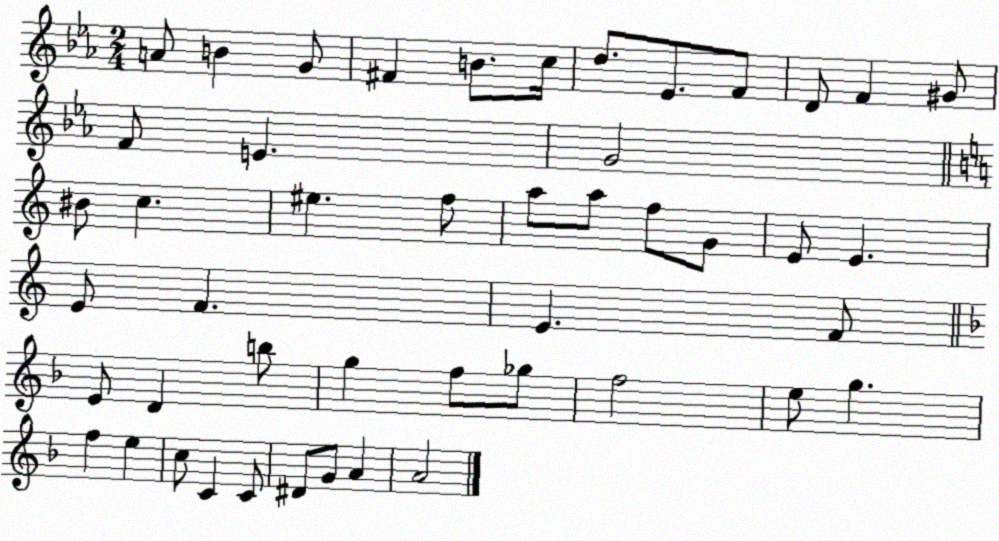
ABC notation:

X:1
T:
M:2/4
L:1/8
K:Eb
=A =B2 G | ^F2 =B3/2 c/2 | d3/2 E3/2 F | D F2 ^G |
F =E3 | G4 ||
K:C
^B c3 | ^e3 f | a a f G | E E3 |
E F3 | E3 F ||
K:F
E D2 =b | g2 f _g | f4 | e g3 |
f2 e2 | c C2 C | ^D G A2 | A4 |]